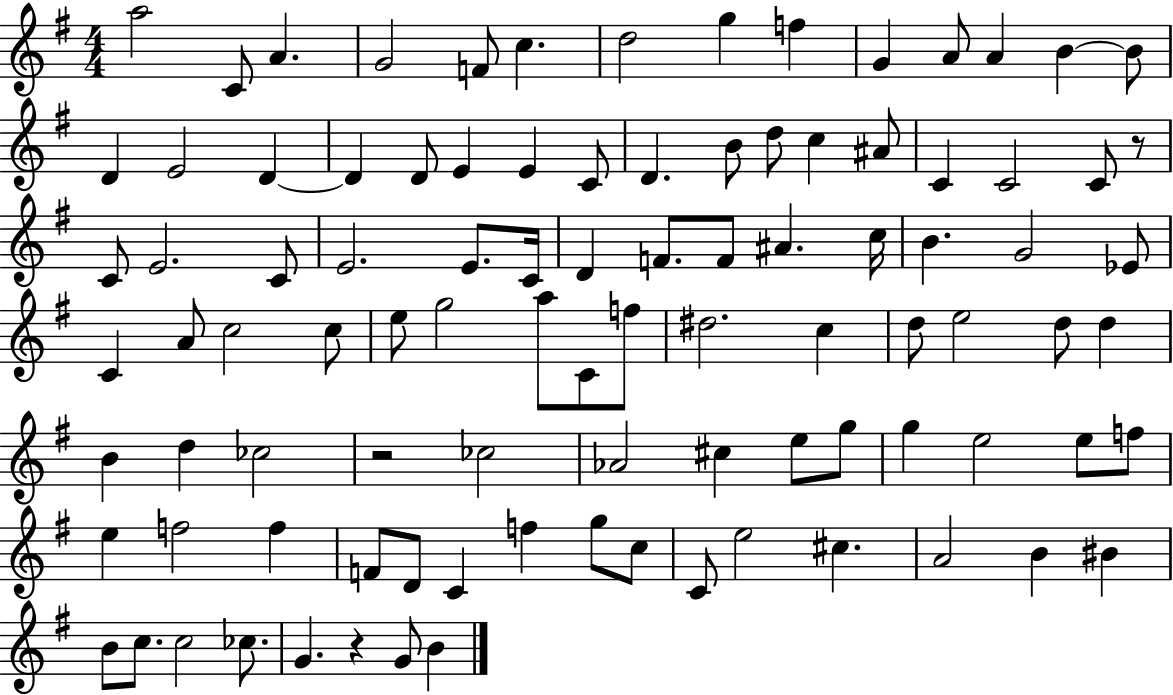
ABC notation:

X:1
T:
M:4/4
L:1/8
K:G
a4 C A3 | G4 =F c3 | d4 g2 =f2 | G2 A A2 B2- B |
D2 E4 D2- | D2 D E2 E2 C | D3 B d c2 ^A | C2 C4 C z |
C E6 C | E6 E3/2 C/2 | D2 =F3/2 =F ^A3 c/2 | B3 G4 _E |
C2 A c4 c | e g4 a C =f | ^d6 c2 | d e4 d d2 |
B2 d2 _c4 | z4 _c4 | _A4 ^c2 e g | g2 e4 e =f |
e2 =f4 =f2 | =F D C2 =f2 g c | C e4 ^c3 | A4 B2 ^B2 |
B c3/2 c4 _c3/2 | G3 z2 G B2 |]